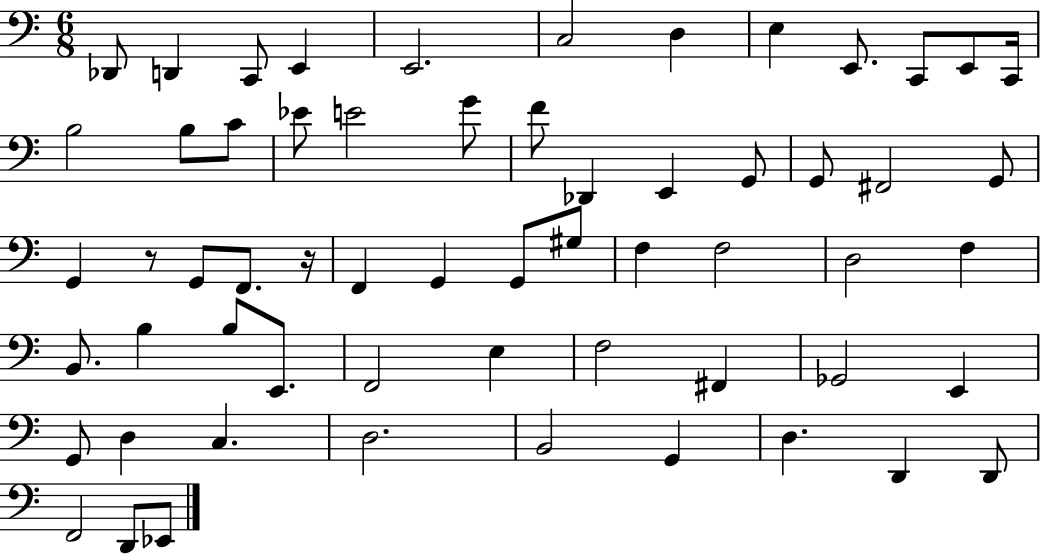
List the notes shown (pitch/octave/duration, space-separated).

Db2/e D2/q C2/e E2/q E2/h. C3/h D3/q E3/q E2/e. C2/e E2/e C2/s B3/h B3/e C4/e Eb4/e E4/h G4/e F4/e Db2/q E2/q G2/e G2/e F#2/h G2/e G2/q R/e G2/e F2/e. R/s F2/q G2/q G2/e G#3/e F3/q F3/h D3/h F3/q B2/e. B3/q B3/e E2/e. F2/h E3/q F3/h F#2/q Gb2/h E2/q G2/e D3/q C3/q. D3/h. B2/h G2/q D3/q. D2/q D2/e F2/h D2/e Eb2/e